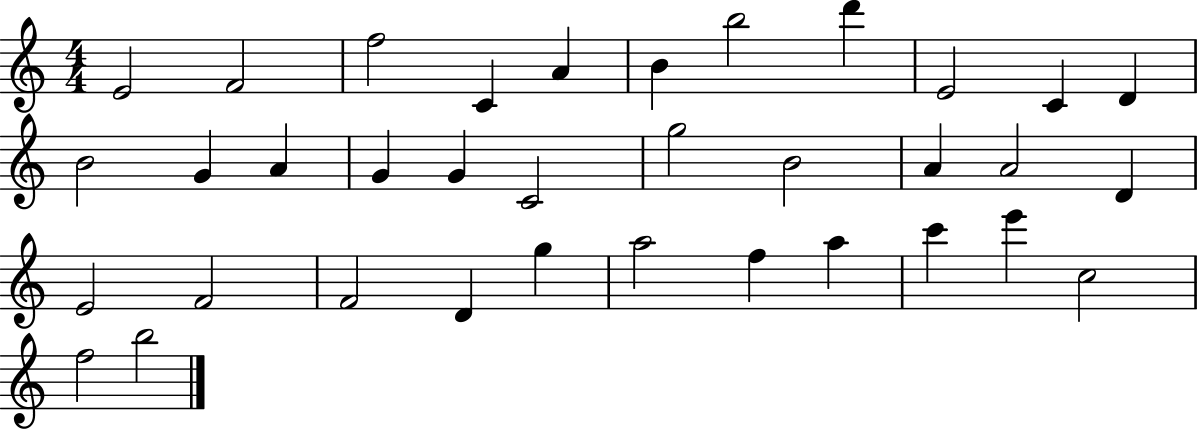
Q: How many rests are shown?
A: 0